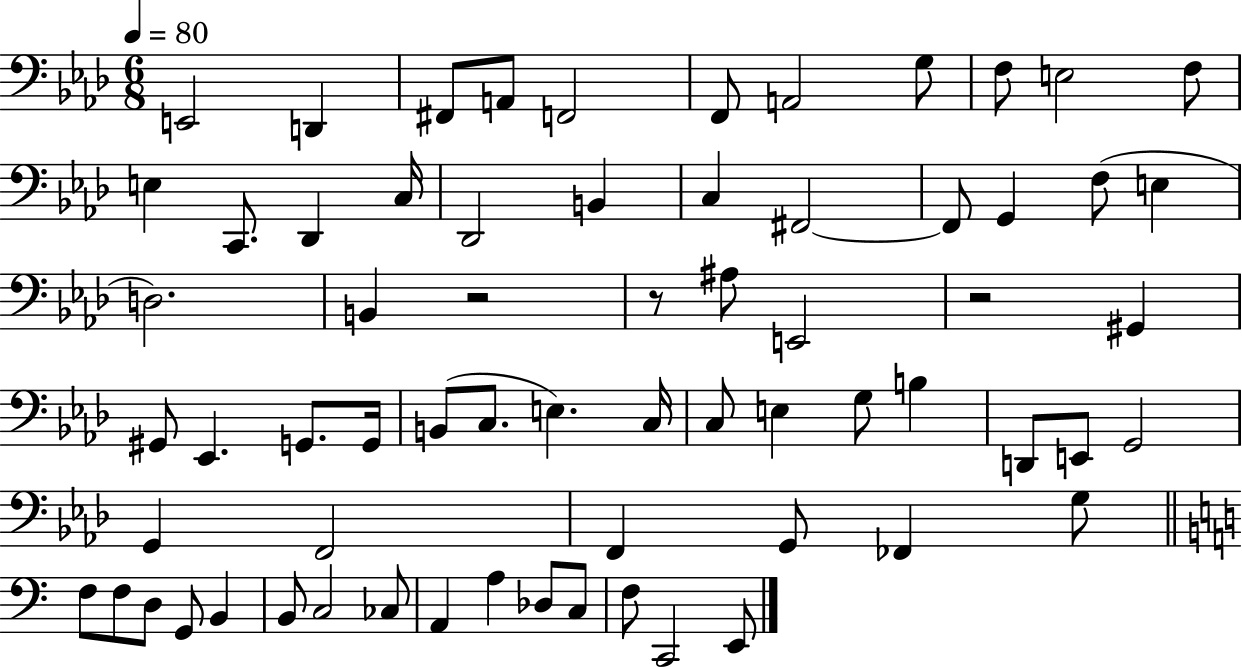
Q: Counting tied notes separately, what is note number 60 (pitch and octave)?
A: Db3